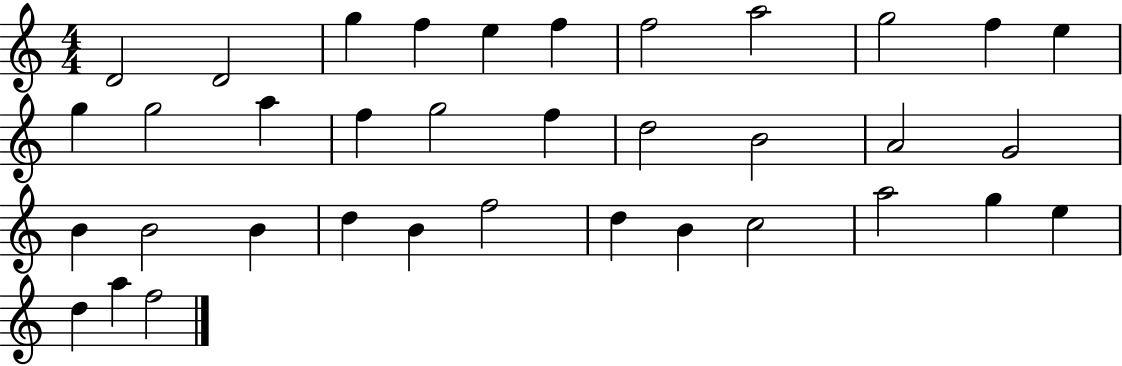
{
  \clef treble
  \numericTimeSignature
  \time 4/4
  \key c \major
  d'2 d'2 | g''4 f''4 e''4 f''4 | f''2 a''2 | g''2 f''4 e''4 | \break g''4 g''2 a''4 | f''4 g''2 f''4 | d''2 b'2 | a'2 g'2 | \break b'4 b'2 b'4 | d''4 b'4 f''2 | d''4 b'4 c''2 | a''2 g''4 e''4 | \break d''4 a''4 f''2 | \bar "|."
}